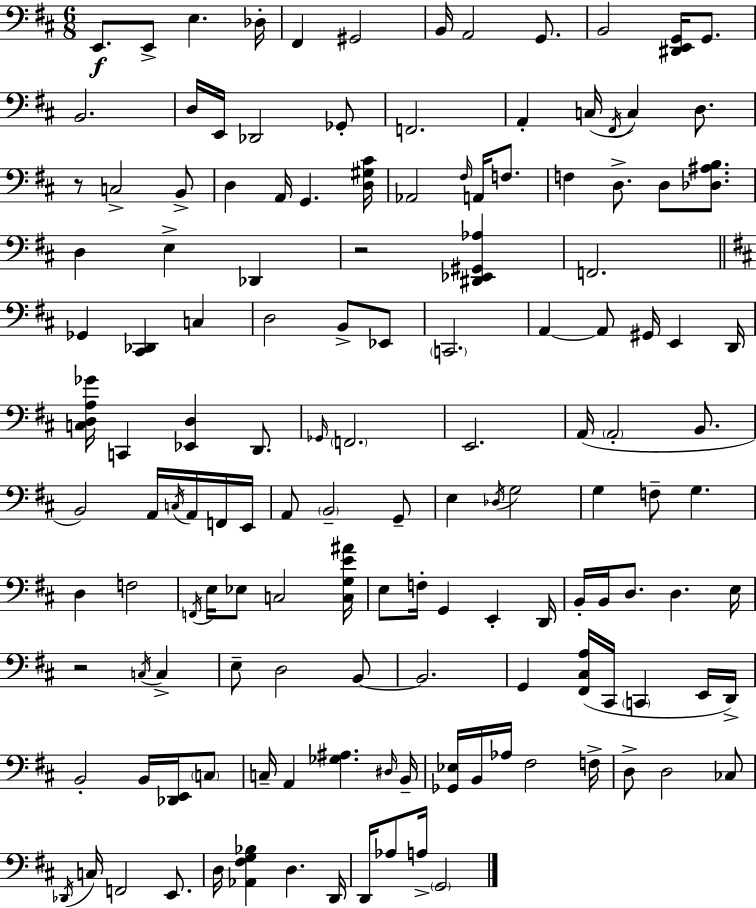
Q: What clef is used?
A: bass